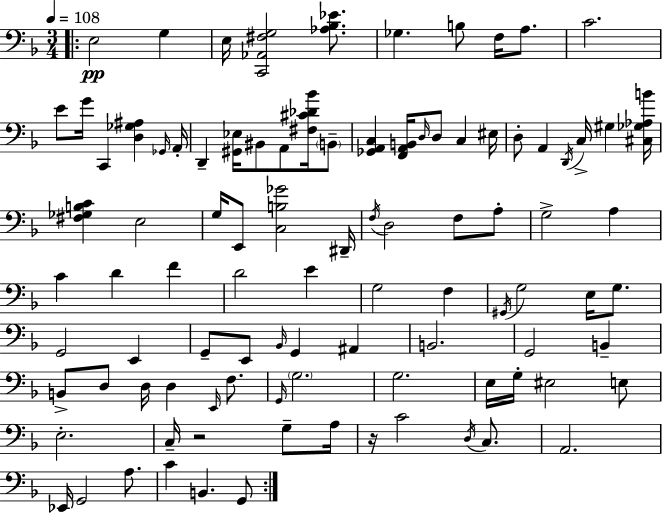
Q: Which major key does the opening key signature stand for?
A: F major